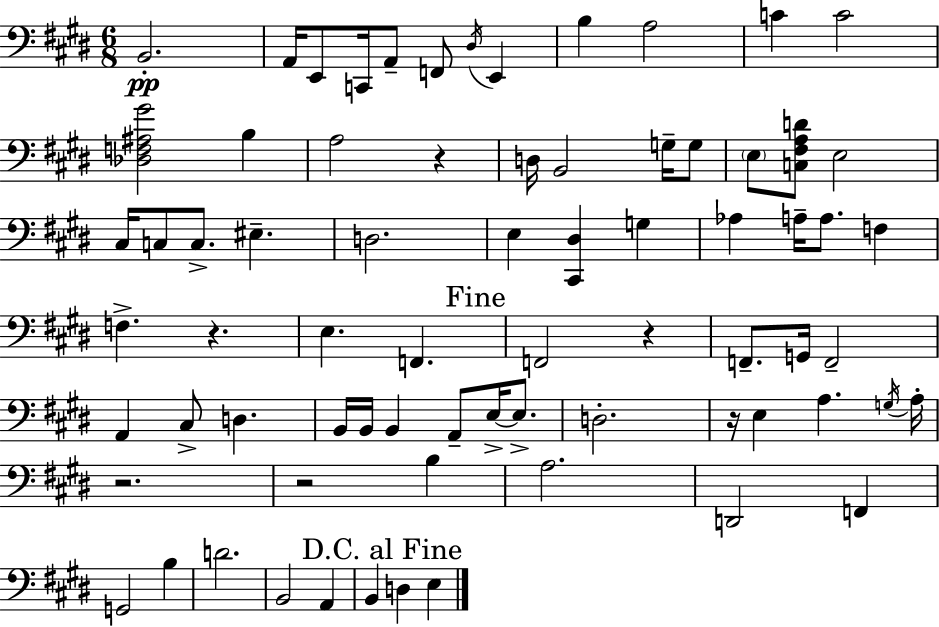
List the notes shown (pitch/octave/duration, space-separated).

B2/h. A2/s E2/e C2/s A2/e F2/e {D#3/s} E2/q B3/q A3/h C4/q C4/h [Db3,F3,A#3,G#4]/h B3/q A3/h R/q D3/s B2/h G3/s G3/e E3/e [C3,F#3,A3,D4]/e E3/h C#3/s C3/e C3/e. E#3/q. D3/h. E3/q [C#2,D#3]/q G3/q Ab3/q A3/s A3/e. F3/q F3/q. R/q. E3/q. F2/q. F2/h R/q F2/e. G2/s F2/h A2/q C#3/e D3/q. B2/s B2/s B2/q A2/e E3/s E3/e. D3/h. R/s E3/q A3/q. {G3/s} A3/s R/h. R/h B3/q A3/h. D2/h F2/q G2/h B3/q D4/h. B2/h A2/q B2/q D3/q E3/q